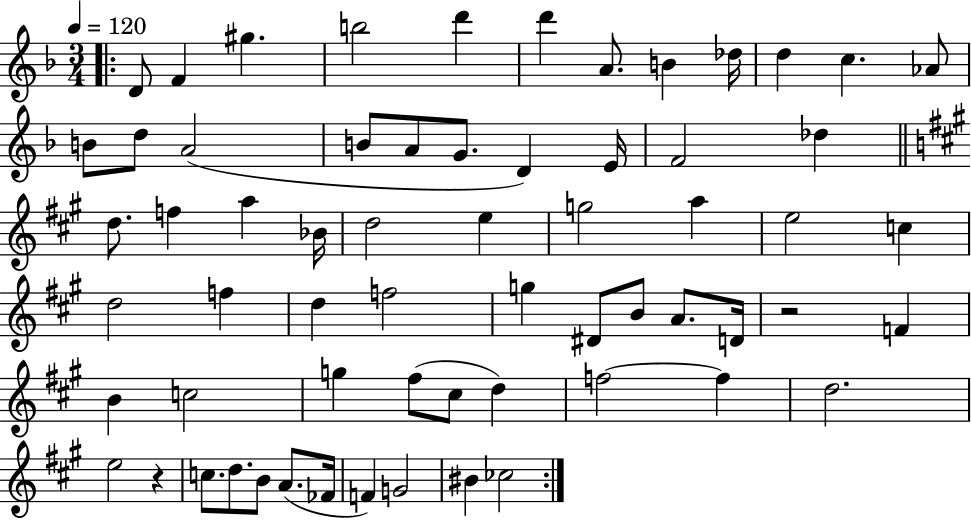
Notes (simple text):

D4/e F4/q G#5/q. B5/h D6/q D6/q A4/e. B4/q Db5/s D5/q C5/q. Ab4/e B4/e D5/e A4/h B4/e A4/e G4/e. D4/q E4/s F4/h Db5/q D5/e. F5/q A5/q Bb4/s D5/h E5/q G5/h A5/q E5/h C5/q D5/h F5/q D5/q F5/h G5/q D#4/e B4/e A4/e. D4/s R/h F4/q B4/q C5/h G5/q F#5/e C#5/e D5/q F5/h F5/q D5/h. E5/h R/q C5/e. D5/e. B4/e A4/e. Fb4/s F4/q G4/h B#4/q Cb5/h